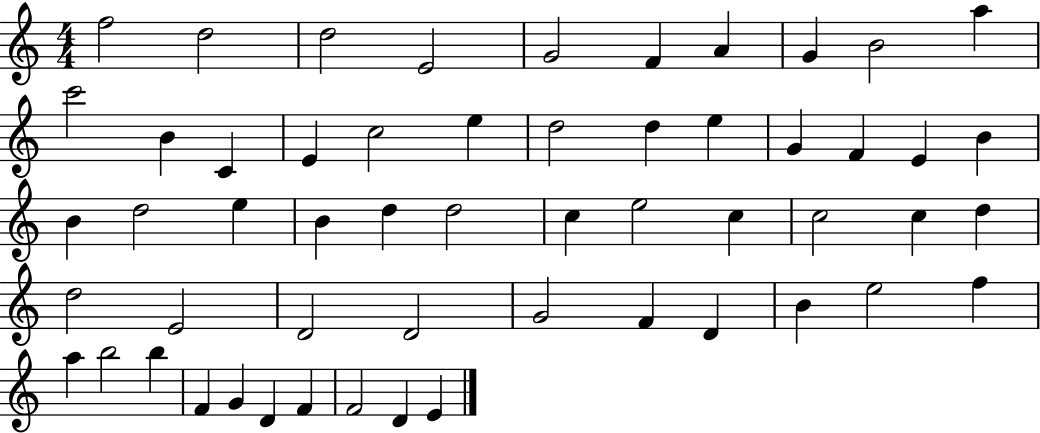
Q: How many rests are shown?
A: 0